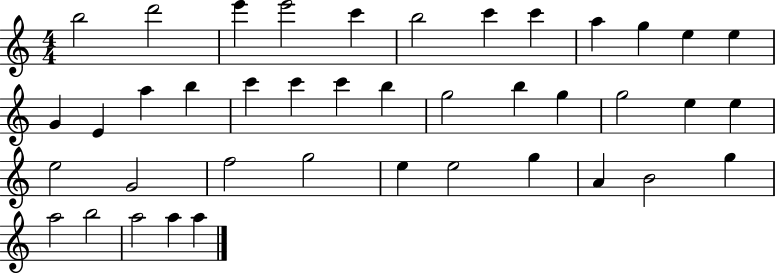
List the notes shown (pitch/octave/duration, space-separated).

B5/h D6/h E6/q E6/h C6/q B5/h C6/q C6/q A5/q G5/q E5/q E5/q G4/q E4/q A5/q B5/q C6/q C6/q C6/q B5/q G5/h B5/q G5/q G5/h E5/q E5/q E5/h G4/h F5/h G5/h E5/q E5/h G5/q A4/q B4/h G5/q A5/h B5/h A5/h A5/q A5/q